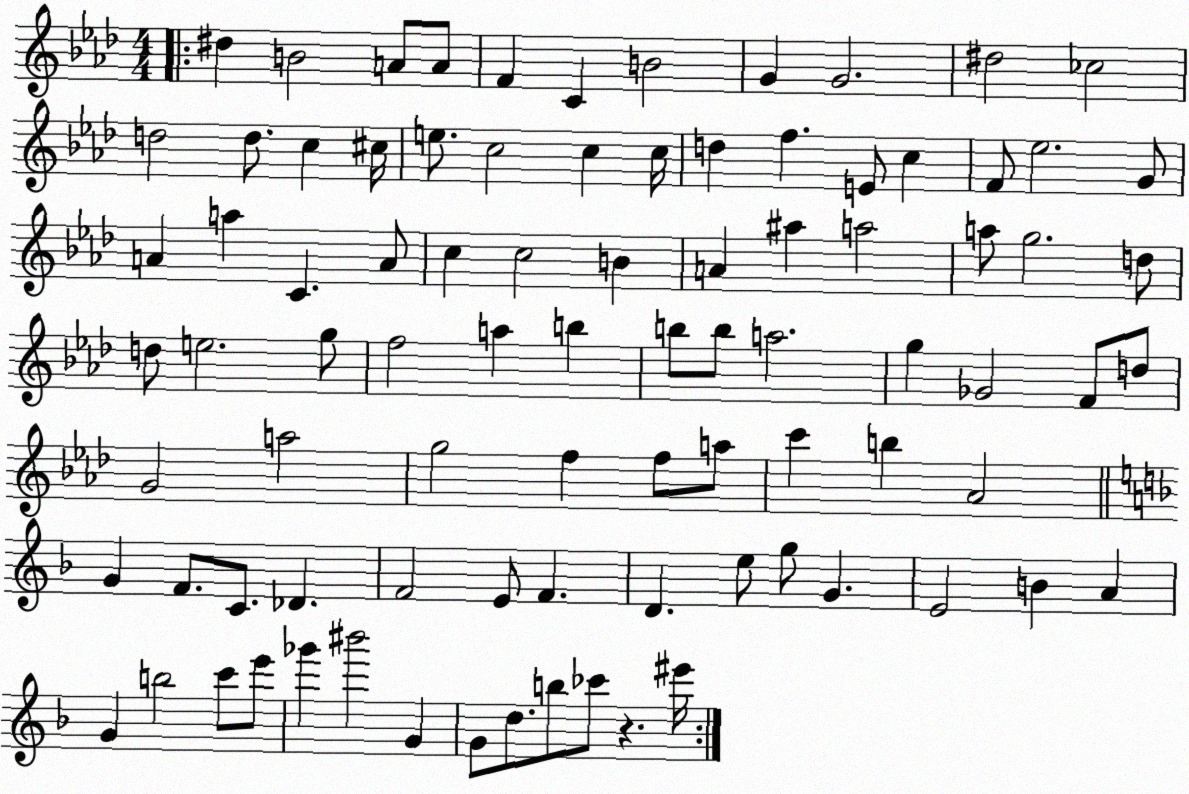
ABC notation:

X:1
T:
M:4/4
L:1/8
K:Ab
|: ^d2 =B4 =A =A | F2 C2 =B4 | G2 G6 | ^d4 _c4 |
=d4 =d3/2 c2 ^c/2 | =e3/2 c4 c2 c/2 | =d2 f3 =E c2 | F e6 G |
=A2 =a2 C3 =A | c2 c4 =B2 | =A2 ^a2 =a4 | =a g6 =d |
=d =e6 g | f4 =a2 =b2 | =b =b =a6 | g2 _G4 F =d |
G4 =a4 | g4 f2 f =a | c'2 =b2 A4 ||
K:Dm
G2 F3/2 C3/2 _D3 | F4 E F3 | D3 e g G3 | E4 =B2 A2 |
G2 =b4 c' e' | _g'2 ^b'4 =G2 | G d3/2 =b _c' z3 ^e'/2 :|